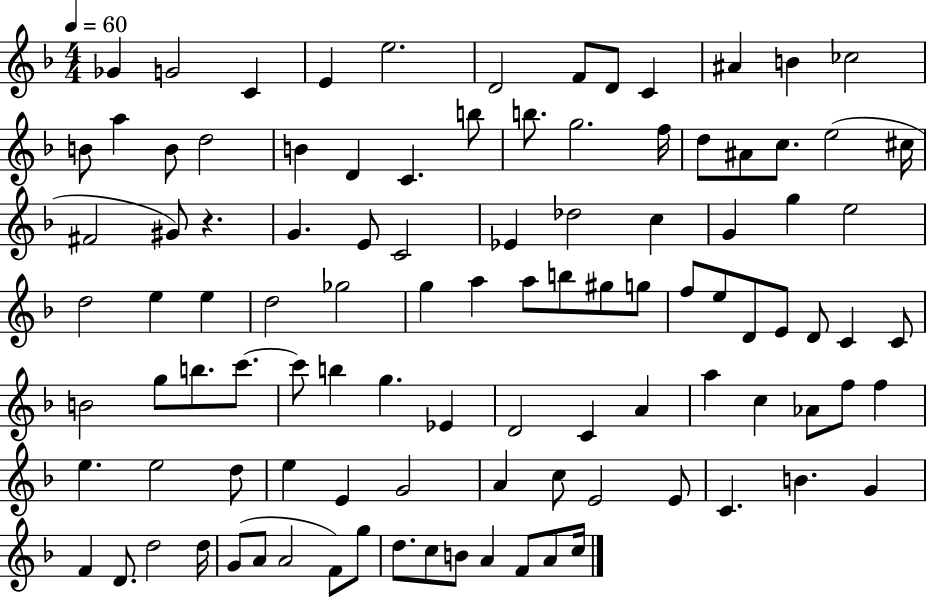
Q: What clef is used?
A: treble